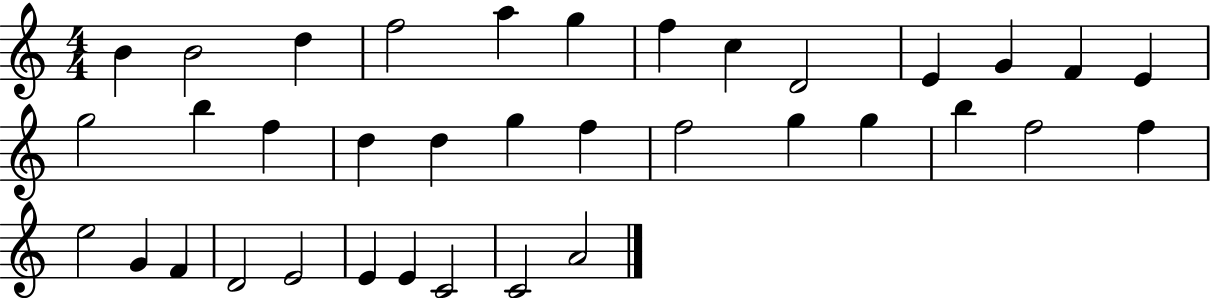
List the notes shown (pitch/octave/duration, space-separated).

B4/q B4/h D5/q F5/h A5/q G5/q F5/q C5/q D4/h E4/q G4/q F4/q E4/q G5/h B5/q F5/q D5/q D5/q G5/q F5/q F5/h G5/q G5/q B5/q F5/h F5/q E5/h G4/q F4/q D4/h E4/h E4/q E4/q C4/h C4/h A4/h